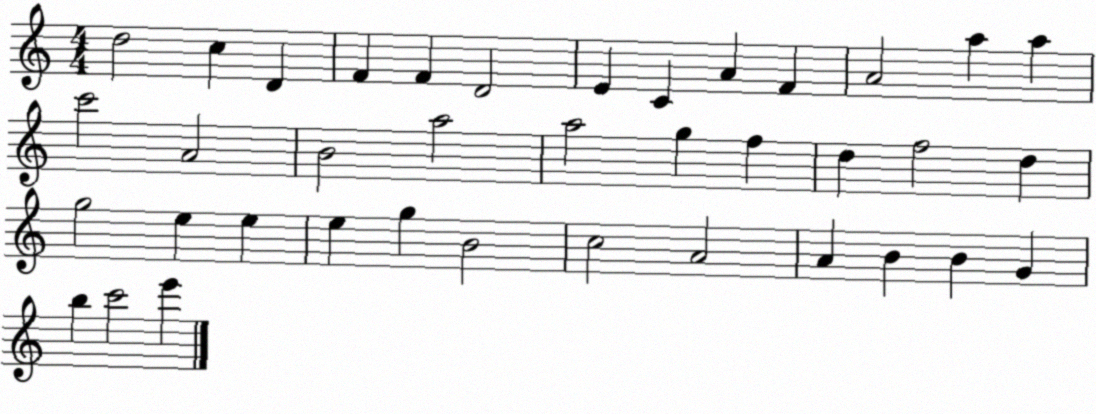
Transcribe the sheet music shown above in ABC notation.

X:1
T:
M:4/4
L:1/8
K:C
d4 c2 D2 | F2 F2 D4 | E2 C2 A2 F2 | A4 a2 a2 |
c'4 A4 | B4 a4 | a4 g2 f2 | d2 f4 d2 |
g4 e2 e2 | e2 g2 B4 | c4 A4 | A2 B2 B2 G2 |
b2 c'4 e'2 |]